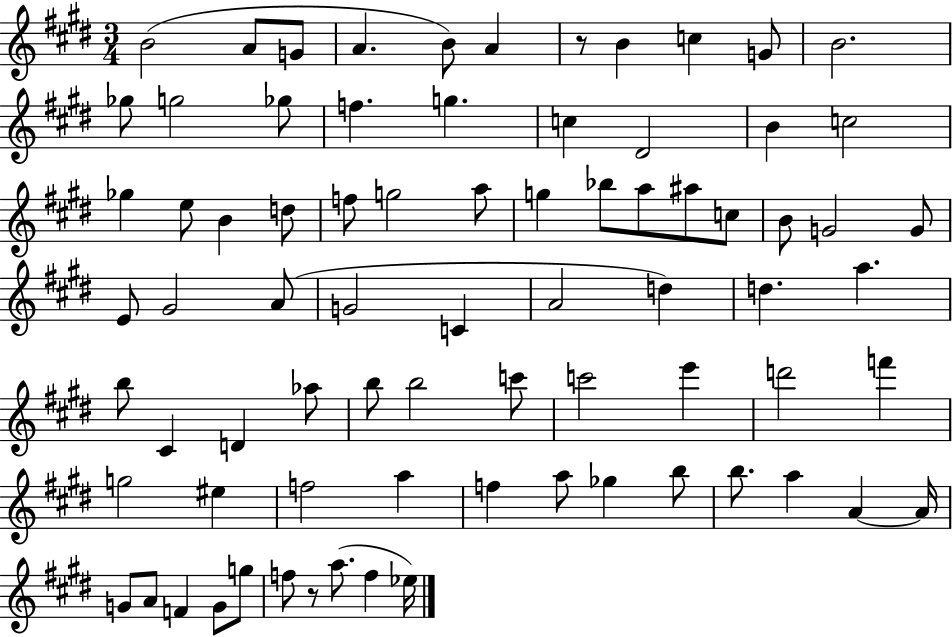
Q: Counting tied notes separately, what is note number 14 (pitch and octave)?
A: F5